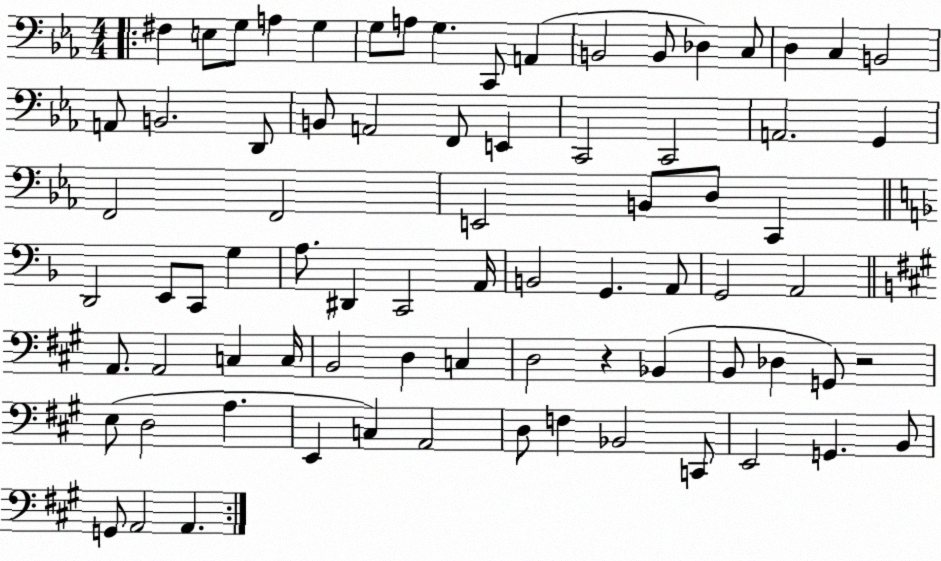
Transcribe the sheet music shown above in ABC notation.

X:1
T:
M:4/4
L:1/8
K:Eb clef=bass
|: ^F,2 =E, G, =A,2 G,2 | G, =A, G,3 C,, (=A,,2 | =B,,4 =B,, _D,2) C, | D,2 C,2 =B,,4 |
=A,, =B,,6 D,, | =B,, =A,,4 F,, =E,,2 | C,,4 C,,4 | =A,,6 G,,2 |
F,,4 F,,4 | =E,,4 =B,, D, C,,2 ||
K:F clef=bass
D,,4 E,, C,, G,2 | A,3/2 ^D,,2 C,,4 A,,/2 | =B,,4 G,,3 A,, | G,,4 A,,4 ||
K:A clef=bass
A,,3/2 A,,4 =C,2 =C,/2 | B,,4 D,2 =C,2 | D,4 z2 (_B,,2 | B,, _D,2 =G,,) z4 |
(E, D,4 A,3 | E,,2 =C,2) A,,4 | D, =F,2 _B,,4 =C,, | E,,4 =G,,3 B,, |
=G,, A,,4 A,,3 :|